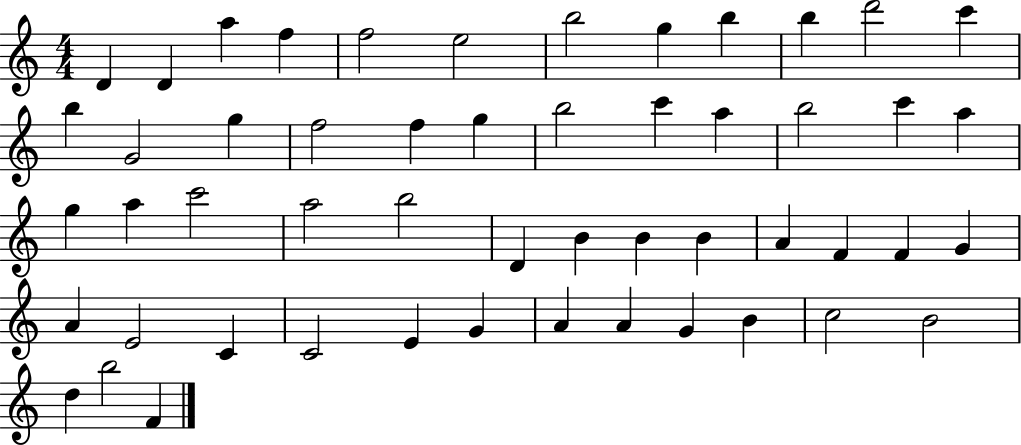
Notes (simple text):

D4/q D4/q A5/q F5/q F5/h E5/h B5/h G5/q B5/q B5/q D6/h C6/q B5/q G4/h G5/q F5/h F5/q G5/q B5/h C6/q A5/q B5/h C6/q A5/q G5/q A5/q C6/h A5/h B5/h D4/q B4/q B4/q B4/q A4/q F4/q F4/q G4/q A4/q E4/h C4/q C4/h E4/q G4/q A4/q A4/q G4/q B4/q C5/h B4/h D5/q B5/h F4/q